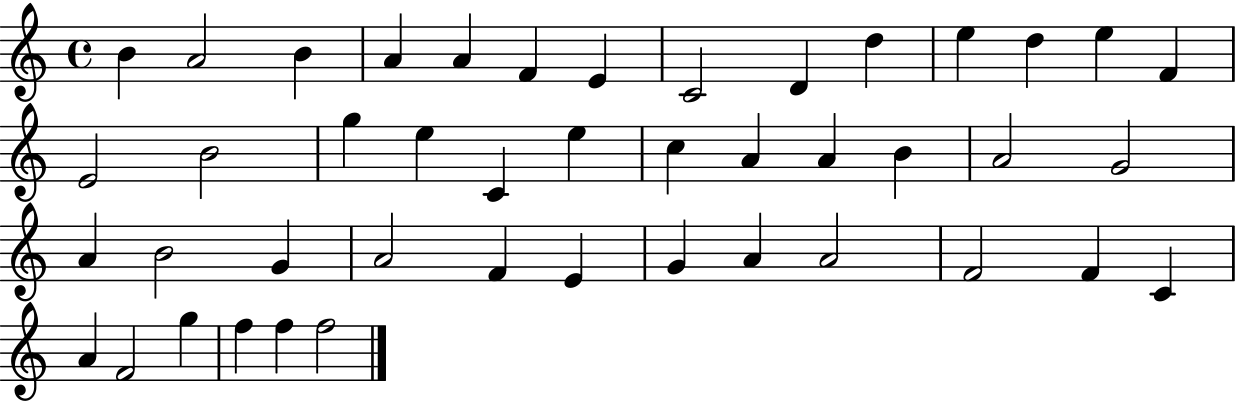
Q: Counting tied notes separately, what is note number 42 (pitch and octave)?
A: F5